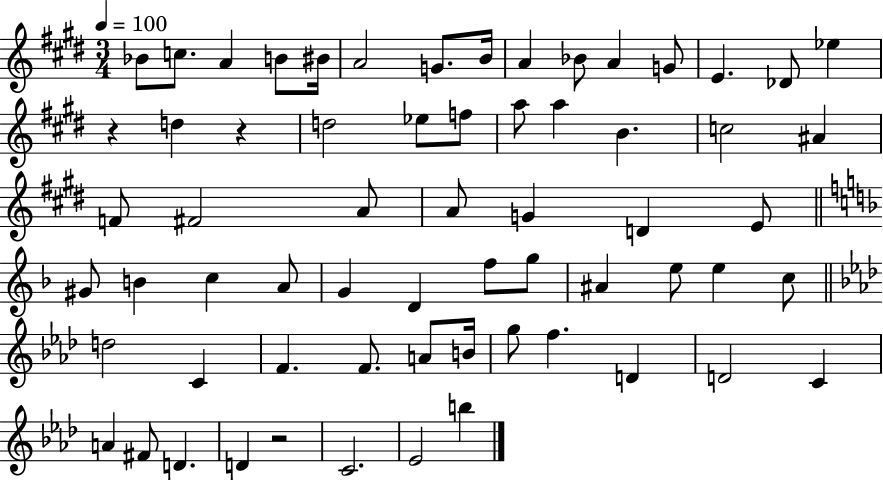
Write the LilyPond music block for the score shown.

{
  \clef treble
  \numericTimeSignature
  \time 3/4
  \key e \major
  \tempo 4 = 100
  bes'8 c''8. a'4 b'8 bis'16 | a'2 g'8. b'16 | a'4 bes'8 a'4 g'8 | e'4. des'8 ees''4 | \break r4 d''4 r4 | d''2 ees''8 f''8 | a''8 a''4 b'4. | c''2 ais'4 | \break f'8 fis'2 a'8 | a'8 g'4 d'4 e'8 | \bar "||" \break \key d \minor gis'8 b'4 c''4 a'8 | g'4 d'4 f''8 g''8 | ais'4 e''8 e''4 c''8 | \bar "||" \break \key aes \major d''2 c'4 | f'4. f'8. a'8 b'16 | g''8 f''4. d'4 | d'2 c'4 | \break a'4 fis'8 d'4. | d'4 r2 | c'2. | ees'2 b''4 | \break \bar "|."
}